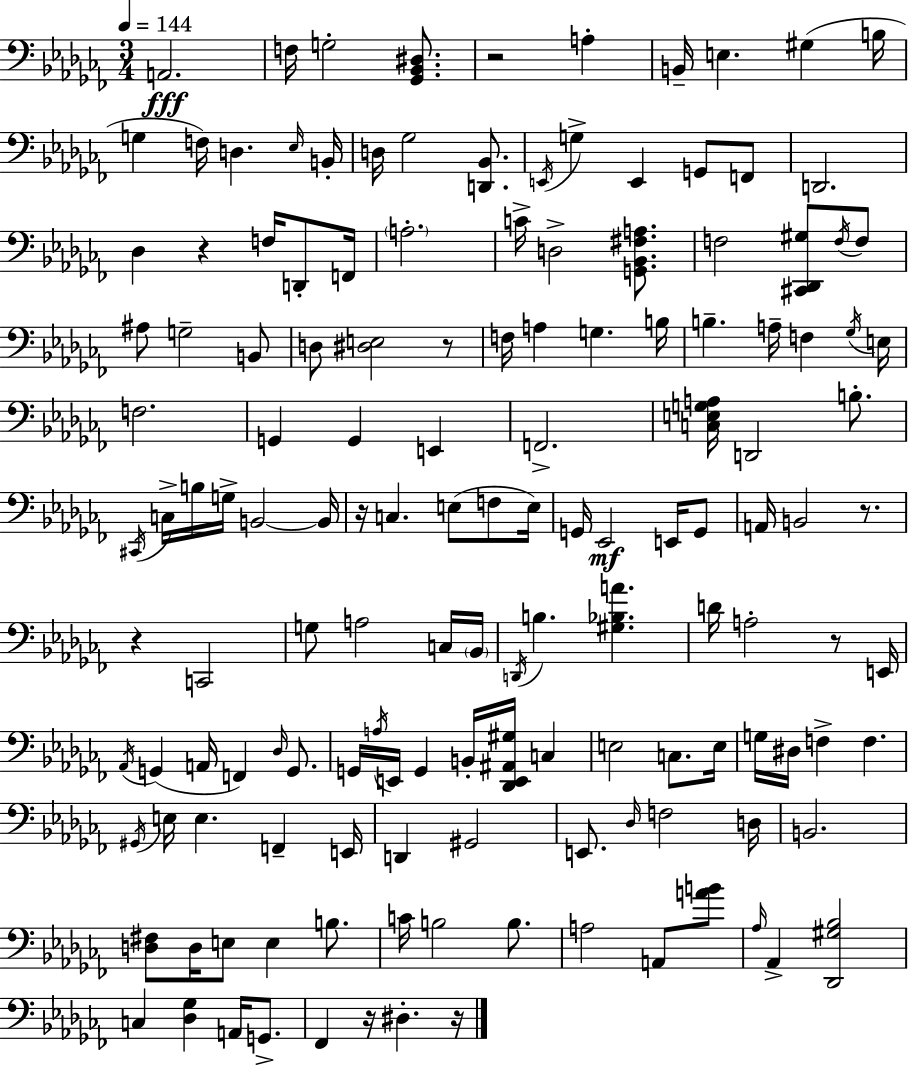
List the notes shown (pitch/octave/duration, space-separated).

A2/h. F3/s G3/h [Gb2,Bb2,D#3]/e. R/h A3/q B2/s E3/q. G#3/q B3/s G3/q F3/s D3/q. {Eb3/s} B2/s D3/s Gb3/h [D2,Bb2]/e. {E2/s} G3/q E2/q G2/e F2/e D2/h. Db3/q R/q F3/s D2/e F2/s A3/h. C4/s D3/h [G2,Bb2,F#3,A3]/e. F3/h [C#2,Db2,G#3]/e {F3/s} F3/e A#3/e G3/h B2/e D3/e [D#3,E3]/h R/e F3/s A3/q G3/q. B3/s B3/q. A3/s F3/q {Gb3/s} E3/s F3/h. G2/q G2/q E2/q F2/h. [C3,E3,G3,A3]/s D2/h B3/e. {C#2/s} C3/s B3/s G3/s B2/h B2/s R/s C3/q. E3/e F3/e E3/s G2/s Eb2/h E2/s G2/e A2/s B2/h R/e. R/q C2/h G3/e A3/h C3/s Bb2/s {D2/s} B3/q. [G#3,Bb3,A4]/q. D4/s A3/h R/e E2/s {Ab2/s} G2/q A2/s F2/q {Db3/s} G2/e. G2/s {A3/s} E2/s G2/q B2/s [Db2,E2,A#2,G#3]/s C3/q E3/h C3/e. E3/s G3/s D#3/s F3/q F3/q. {G#2/s} E3/s E3/q. F2/q E2/s D2/q G#2/h E2/e. {Db3/s} F3/h D3/s B2/h. [D3,F#3]/e D3/s E3/e E3/q B3/e. C4/s B3/h B3/e. A3/h A2/e [A4,B4]/e {Ab3/s} Ab2/q [Db2,G#3,Bb3]/h C3/q [Db3,Gb3]/q A2/s G2/e. Fb2/q R/s D#3/q. R/s